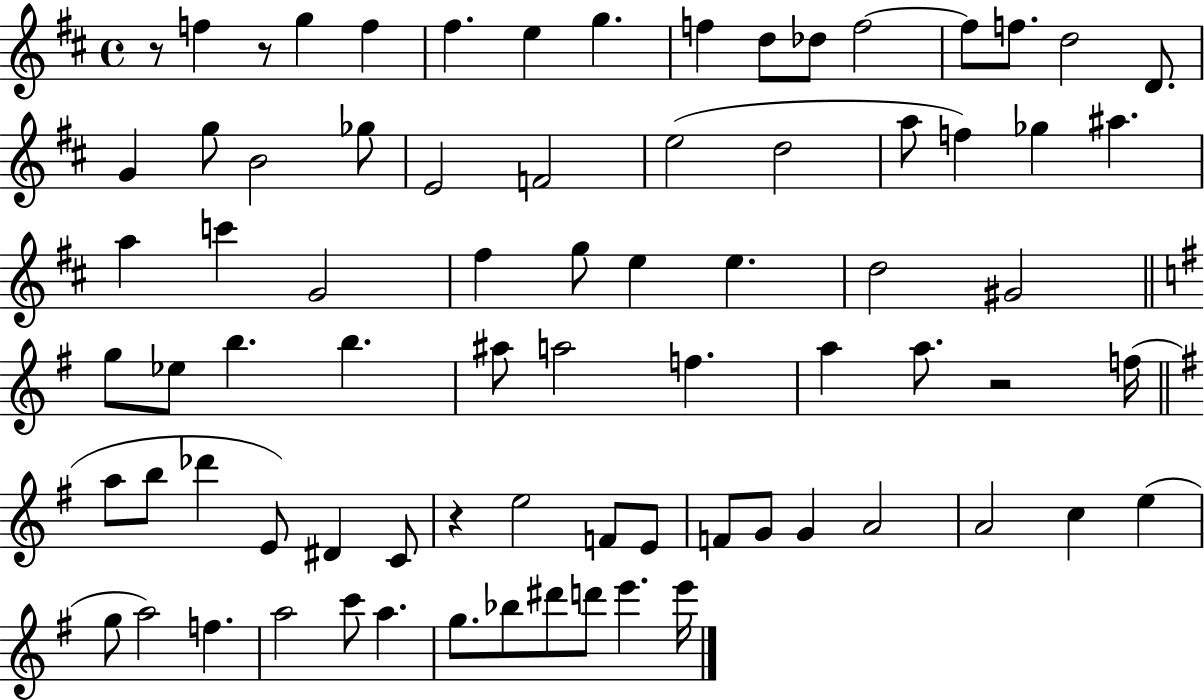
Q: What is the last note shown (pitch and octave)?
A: E6